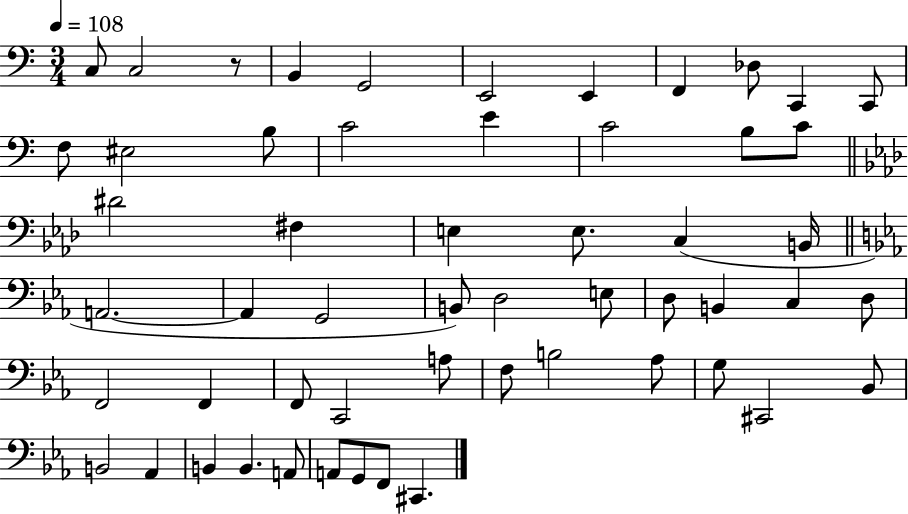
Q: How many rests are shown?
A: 1